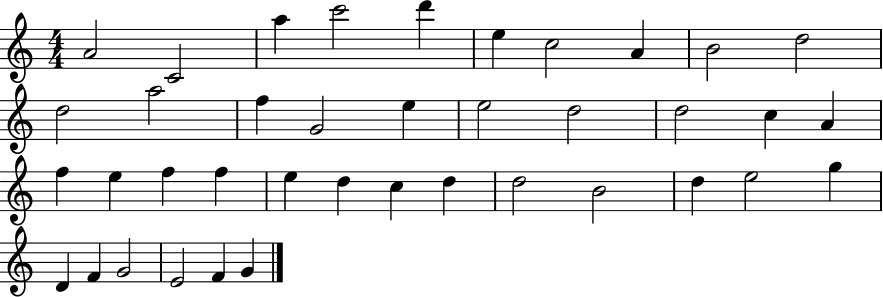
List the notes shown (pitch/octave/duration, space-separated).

A4/h C4/h A5/q C6/h D6/q E5/q C5/h A4/q B4/h D5/h D5/h A5/h F5/q G4/h E5/q E5/h D5/h D5/h C5/q A4/q F5/q E5/q F5/q F5/q E5/q D5/q C5/q D5/q D5/h B4/h D5/q E5/h G5/q D4/q F4/q G4/h E4/h F4/q G4/q